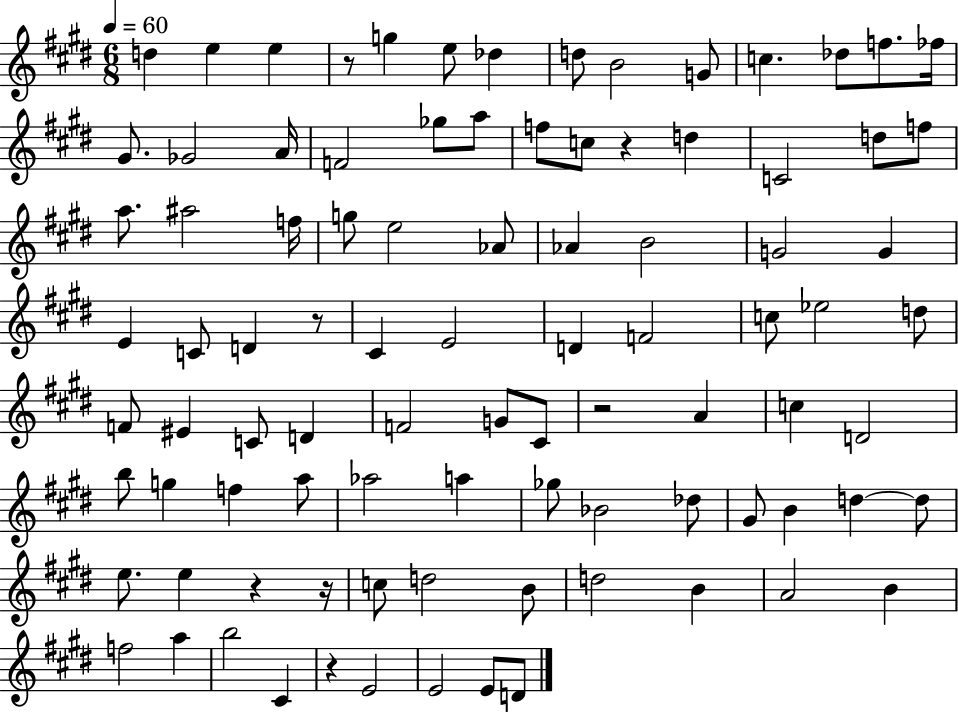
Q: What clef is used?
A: treble